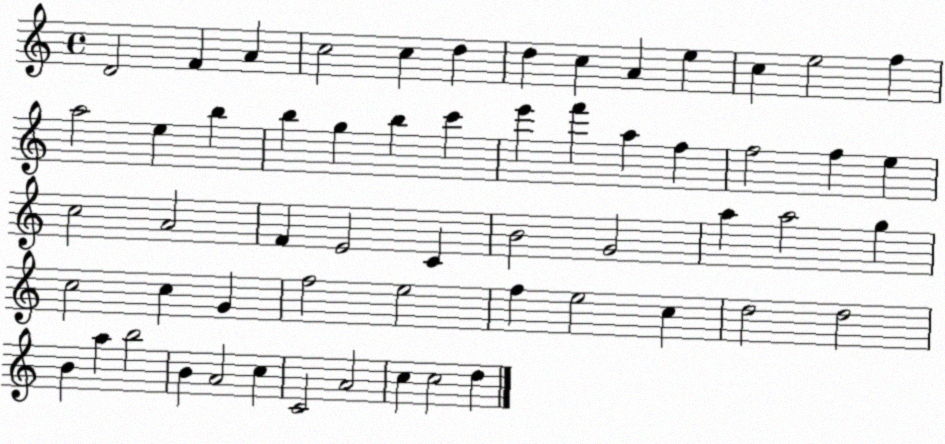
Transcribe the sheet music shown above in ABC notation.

X:1
T:
M:C
L:1/8
K:C
D4 F2 A2 | c4 c2 d2 | d2 c2 A2 e2 | c2 e4 f2 |
a4 e2 b2 | b2 g2 b2 c'2 | e'2 f'2 a2 f2 | f4 f2 e2 |
c4 A4 | F2 E4 C2 | B4 G4 | a2 a4 g2 |
c4 c2 G2 | f4 e4 | f2 e4 c2 | d4 d4 |
B2 a2 b4 | B2 A4 c2 | C4 A4 | c2 c4 d2 |]